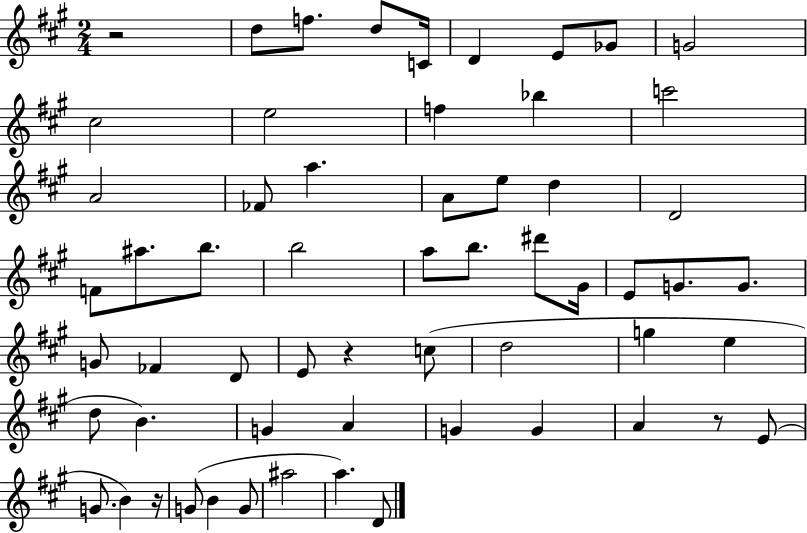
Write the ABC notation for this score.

X:1
T:
M:2/4
L:1/8
K:A
z4 | d =f3/2 d =C/2 | D2 E _G | =G4 |
c4 | e4 | =f2 _b2 | =c'4 |
A4 | _F a3 | A e d2 | D4 |
=F ^a3/2 b3/2 | b4 | a b3/2 ^d' G/2 | E =G3/2 =G3/2 |
=G _F2 D | E z2 (=c | d4 | =g2 e2 |
d B3) | =G2 A2 | =G2 =G2 | A2 z (E |
=G3/2 B2) z/2 | (=G B2 =G | ^a4 | a3) D |]